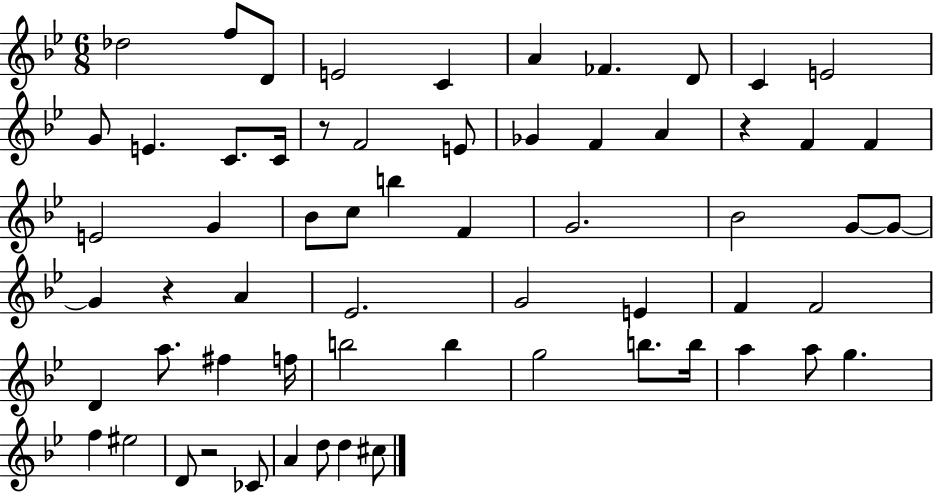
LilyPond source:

{
  \clef treble
  \numericTimeSignature
  \time 6/8
  \key bes \major
  des''2 f''8 d'8 | e'2 c'4 | a'4 fes'4. d'8 | c'4 e'2 | \break g'8 e'4. c'8. c'16 | r8 f'2 e'8 | ges'4 f'4 a'4 | r4 f'4 f'4 | \break e'2 g'4 | bes'8 c''8 b''4 f'4 | g'2. | bes'2 g'8~ g'8~ | \break g'4 r4 a'4 | ees'2. | g'2 e'4 | f'4 f'2 | \break d'4 a''8. fis''4 f''16 | b''2 b''4 | g''2 b''8. b''16 | a''4 a''8 g''4. | \break f''4 eis''2 | d'8 r2 ces'8 | a'4 d''8 d''4 cis''8 | \bar "|."
}